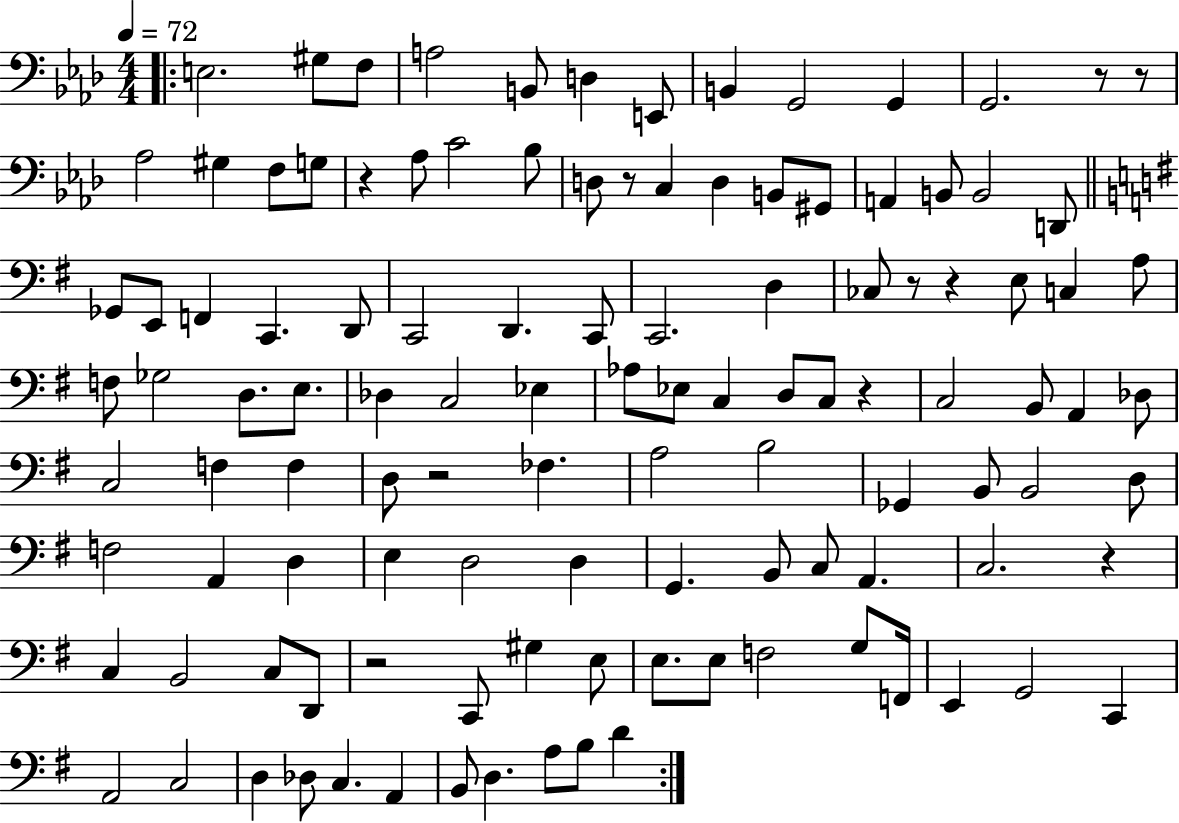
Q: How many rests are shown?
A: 10